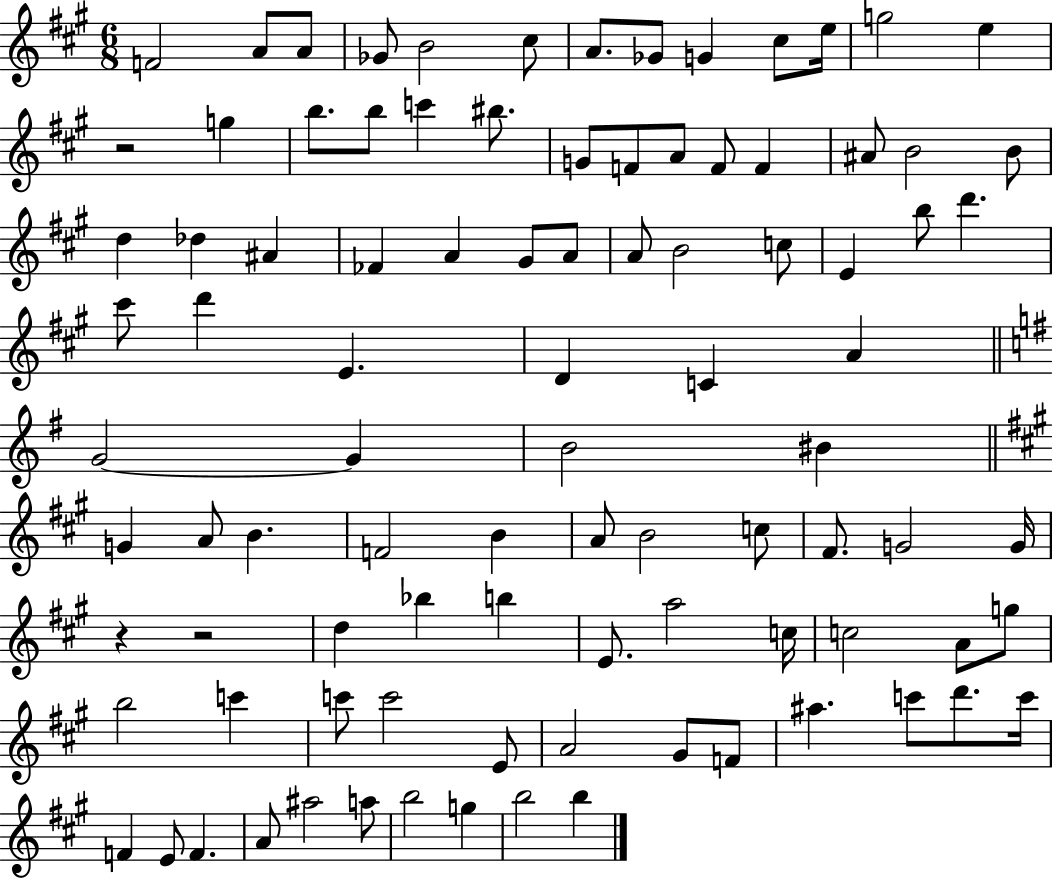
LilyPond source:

{
  \clef treble
  \numericTimeSignature
  \time 6/8
  \key a \major
  f'2 a'8 a'8 | ges'8 b'2 cis''8 | a'8. ges'8 g'4 cis''8 e''16 | g''2 e''4 | \break r2 g''4 | b''8. b''8 c'''4 bis''8. | g'8 f'8 a'8 f'8 f'4 | ais'8 b'2 b'8 | \break d''4 des''4 ais'4 | fes'4 a'4 gis'8 a'8 | a'8 b'2 c''8 | e'4 b''8 d'''4. | \break cis'''8 d'''4 e'4. | d'4 c'4 a'4 | \bar "||" \break \key e \minor g'2~ g'4 | b'2 bis'4 | \bar "||" \break \key a \major g'4 a'8 b'4. | f'2 b'4 | a'8 b'2 c''8 | fis'8. g'2 g'16 | \break r4 r2 | d''4 bes''4 b''4 | e'8. a''2 c''16 | c''2 a'8 g''8 | \break b''2 c'''4 | c'''8 c'''2 e'8 | a'2 gis'8 f'8 | ais''4. c'''8 d'''8. c'''16 | \break f'4 e'8 f'4. | a'8 ais''2 a''8 | b''2 g''4 | b''2 b''4 | \break \bar "|."
}